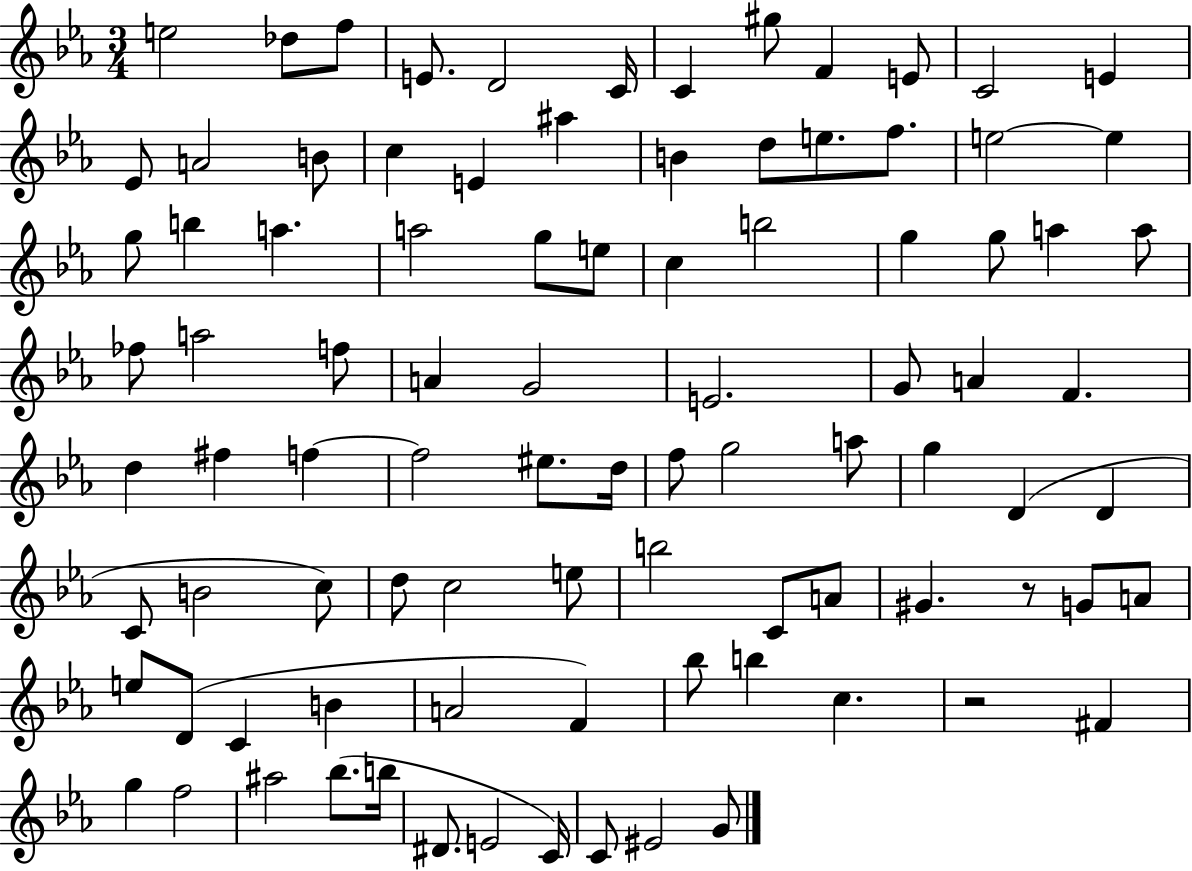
X:1
T:
M:3/4
L:1/8
K:Eb
=e4 _d f | =E3/2 D4 C/2 | C2 ^g F2 =E | C4 =E2 |
E =A4 =B | c2 =E2 ^a2 | =B2 d =e3/2 f3/2 | =e4- =e2 |
g =b2 =a3 | =a4 g =e | c2 =b4 | g2 g =a2 =a |
_f =a4 =f | =A2 G4 | =E6 | G =A2 F3 |
d2 ^f2 =f2- | f4 ^e3/2 d/2 | f g4 =a | g2 (D2 D2 |
C =B4 c) | d c4 =e | =b4 C =A | ^G3 z =G =A |
=e (D C2 =B2 | =A4 F2) | b =b2 c3 | z4 ^F2 |
g2 f4 | ^a4 (b3/2 =b/2 | ^D3/2 =E4 C/2) | C ^E4 G |]